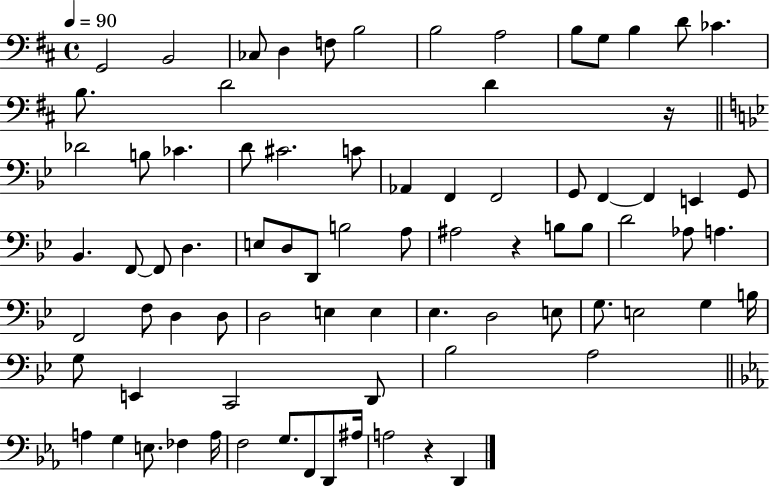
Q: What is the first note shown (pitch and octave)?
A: G2